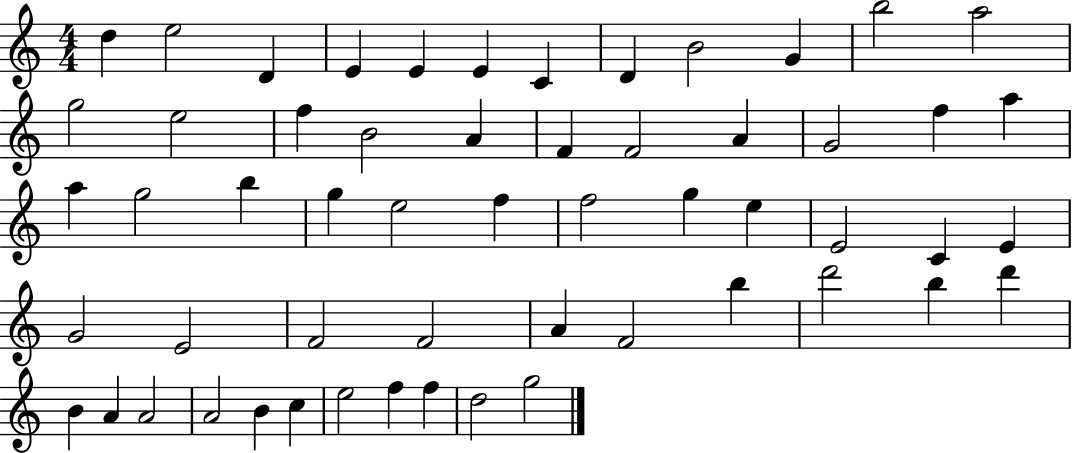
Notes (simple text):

D5/q E5/h D4/q E4/q E4/q E4/q C4/q D4/q B4/h G4/q B5/h A5/h G5/h E5/h F5/q B4/h A4/q F4/q F4/h A4/q G4/h F5/q A5/q A5/q G5/h B5/q G5/q E5/h F5/q F5/h G5/q E5/q E4/h C4/q E4/q G4/h E4/h F4/h F4/h A4/q F4/h B5/q D6/h B5/q D6/q B4/q A4/q A4/h A4/h B4/q C5/q E5/h F5/q F5/q D5/h G5/h